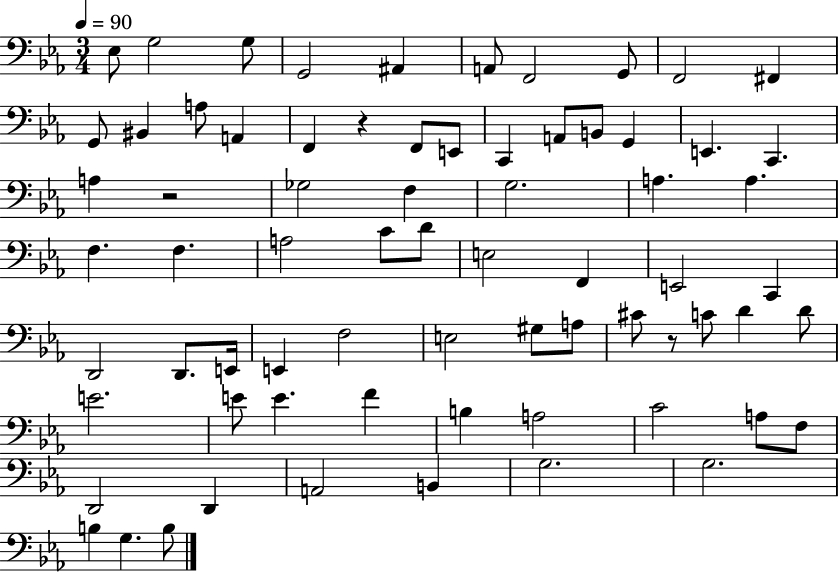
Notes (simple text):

Eb3/e G3/h G3/e G2/h A#2/q A2/e F2/h G2/e F2/h F#2/q G2/e B#2/q A3/e A2/q F2/q R/q F2/e E2/e C2/q A2/e B2/e G2/q E2/q. C2/q. A3/q R/h Gb3/h F3/q G3/h. A3/q. A3/q. F3/q. F3/q. A3/h C4/e D4/e E3/h F2/q E2/h C2/q D2/h D2/e. E2/s E2/q F3/h E3/h G#3/e A3/e C#4/e R/e C4/e D4/q D4/e E4/h. E4/e E4/q. F4/q B3/q A3/h C4/h A3/e F3/e D2/h D2/q A2/h B2/q G3/h. G3/h. B3/q G3/q. B3/e